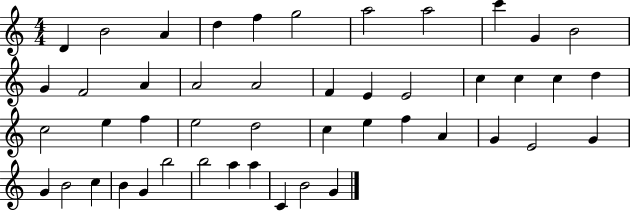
{
  \clef treble
  \numericTimeSignature
  \time 4/4
  \key c \major
  d'4 b'2 a'4 | d''4 f''4 g''2 | a''2 a''2 | c'''4 g'4 b'2 | \break g'4 f'2 a'4 | a'2 a'2 | f'4 e'4 e'2 | c''4 c''4 c''4 d''4 | \break c''2 e''4 f''4 | e''2 d''2 | c''4 e''4 f''4 a'4 | g'4 e'2 g'4 | \break g'4 b'2 c''4 | b'4 g'4 b''2 | b''2 a''4 a''4 | c'4 b'2 g'4 | \break \bar "|."
}